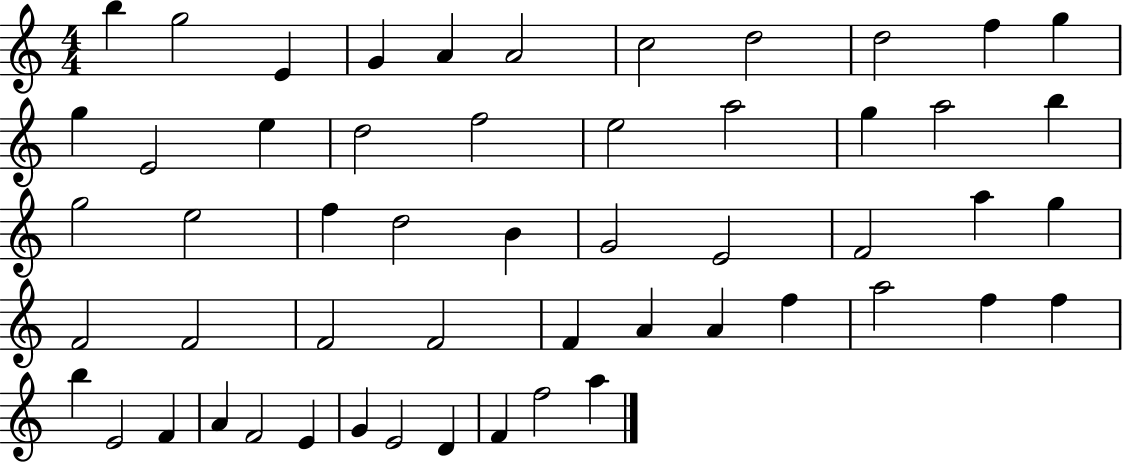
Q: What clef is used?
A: treble